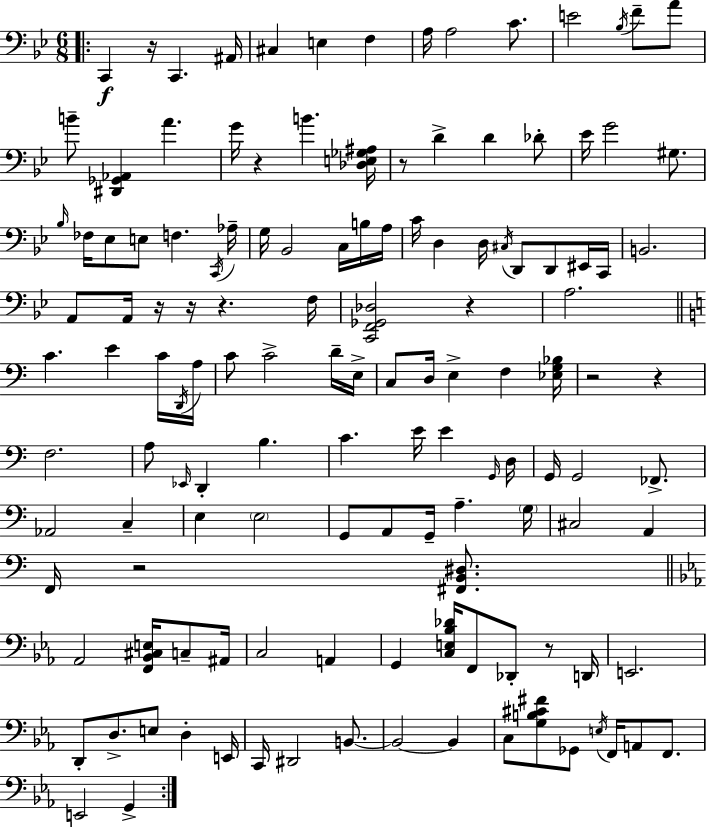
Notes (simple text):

C2/q R/s C2/q. A#2/s C#3/q E3/q F3/q A3/s A3/h C4/e. E4/h {Bb3/s} F4/e A4/e B4/e [D#2,Gb2,Ab2]/q A4/q. G4/s R/q B4/q. [Db3,E3,Gb3,A#3]/s R/e D4/q D4/q Db4/e Eb4/s G4/h G#3/e. {Bb3/s} Fb3/s Eb3/e E3/e F3/q. {C2/s} Ab3/s G3/s Bb2/h C3/s B3/s A3/s C4/s D3/q D3/s {C#3/s} D2/e D2/e E#2/s C2/s B2/h. A2/e A2/s R/s R/s R/q. F3/s [C2,F2,Gb2,Db3]/h R/q A3/h. C4/q. E4/q C4/s {D2/s} A3/s C4/e C4/h D4/s E3/s C3/e D3/s E3/q F3/q [Eb3,G3,Bb3]/s R/h R/q F3/h. A3/e {Eb2/s} D2/q B3/q. C4/q. E4/s E4/q {G2/s} D3/s G2/s G2/h Fb2/e. Ab2/h C3/q E3/q E3/h G2/e A2/e G2/s A3/q. G3/s C#3/h A2/q F2/s R/h [F#2,B2,D#3]/e. Ab2/h [F2,Bb2,C#3,E3]/s C3/e A#2/s C3/h A2/q G2/q [C3,E3,Bb3,Db4]/s F2/e Db2/e R/e D2/s E2/h. D2/e D3/e. E3/e D3/q E2/s C2/s D#2/h B2/e. B2/h B2/q C3/e [G3,B3,C#4,F#4]/e Gb2/e {E3/s} F2/s A2/e F2/e. E2/h G2/q